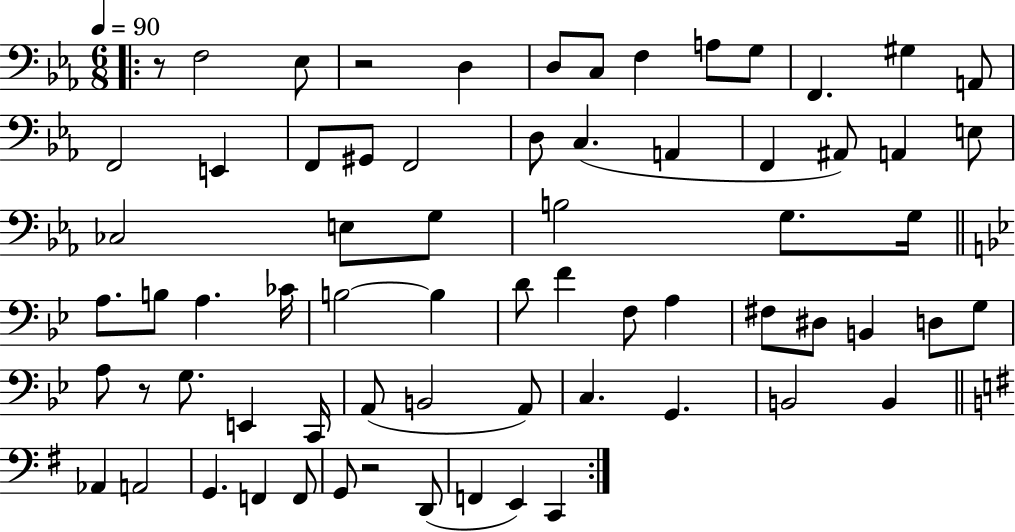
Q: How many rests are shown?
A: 4